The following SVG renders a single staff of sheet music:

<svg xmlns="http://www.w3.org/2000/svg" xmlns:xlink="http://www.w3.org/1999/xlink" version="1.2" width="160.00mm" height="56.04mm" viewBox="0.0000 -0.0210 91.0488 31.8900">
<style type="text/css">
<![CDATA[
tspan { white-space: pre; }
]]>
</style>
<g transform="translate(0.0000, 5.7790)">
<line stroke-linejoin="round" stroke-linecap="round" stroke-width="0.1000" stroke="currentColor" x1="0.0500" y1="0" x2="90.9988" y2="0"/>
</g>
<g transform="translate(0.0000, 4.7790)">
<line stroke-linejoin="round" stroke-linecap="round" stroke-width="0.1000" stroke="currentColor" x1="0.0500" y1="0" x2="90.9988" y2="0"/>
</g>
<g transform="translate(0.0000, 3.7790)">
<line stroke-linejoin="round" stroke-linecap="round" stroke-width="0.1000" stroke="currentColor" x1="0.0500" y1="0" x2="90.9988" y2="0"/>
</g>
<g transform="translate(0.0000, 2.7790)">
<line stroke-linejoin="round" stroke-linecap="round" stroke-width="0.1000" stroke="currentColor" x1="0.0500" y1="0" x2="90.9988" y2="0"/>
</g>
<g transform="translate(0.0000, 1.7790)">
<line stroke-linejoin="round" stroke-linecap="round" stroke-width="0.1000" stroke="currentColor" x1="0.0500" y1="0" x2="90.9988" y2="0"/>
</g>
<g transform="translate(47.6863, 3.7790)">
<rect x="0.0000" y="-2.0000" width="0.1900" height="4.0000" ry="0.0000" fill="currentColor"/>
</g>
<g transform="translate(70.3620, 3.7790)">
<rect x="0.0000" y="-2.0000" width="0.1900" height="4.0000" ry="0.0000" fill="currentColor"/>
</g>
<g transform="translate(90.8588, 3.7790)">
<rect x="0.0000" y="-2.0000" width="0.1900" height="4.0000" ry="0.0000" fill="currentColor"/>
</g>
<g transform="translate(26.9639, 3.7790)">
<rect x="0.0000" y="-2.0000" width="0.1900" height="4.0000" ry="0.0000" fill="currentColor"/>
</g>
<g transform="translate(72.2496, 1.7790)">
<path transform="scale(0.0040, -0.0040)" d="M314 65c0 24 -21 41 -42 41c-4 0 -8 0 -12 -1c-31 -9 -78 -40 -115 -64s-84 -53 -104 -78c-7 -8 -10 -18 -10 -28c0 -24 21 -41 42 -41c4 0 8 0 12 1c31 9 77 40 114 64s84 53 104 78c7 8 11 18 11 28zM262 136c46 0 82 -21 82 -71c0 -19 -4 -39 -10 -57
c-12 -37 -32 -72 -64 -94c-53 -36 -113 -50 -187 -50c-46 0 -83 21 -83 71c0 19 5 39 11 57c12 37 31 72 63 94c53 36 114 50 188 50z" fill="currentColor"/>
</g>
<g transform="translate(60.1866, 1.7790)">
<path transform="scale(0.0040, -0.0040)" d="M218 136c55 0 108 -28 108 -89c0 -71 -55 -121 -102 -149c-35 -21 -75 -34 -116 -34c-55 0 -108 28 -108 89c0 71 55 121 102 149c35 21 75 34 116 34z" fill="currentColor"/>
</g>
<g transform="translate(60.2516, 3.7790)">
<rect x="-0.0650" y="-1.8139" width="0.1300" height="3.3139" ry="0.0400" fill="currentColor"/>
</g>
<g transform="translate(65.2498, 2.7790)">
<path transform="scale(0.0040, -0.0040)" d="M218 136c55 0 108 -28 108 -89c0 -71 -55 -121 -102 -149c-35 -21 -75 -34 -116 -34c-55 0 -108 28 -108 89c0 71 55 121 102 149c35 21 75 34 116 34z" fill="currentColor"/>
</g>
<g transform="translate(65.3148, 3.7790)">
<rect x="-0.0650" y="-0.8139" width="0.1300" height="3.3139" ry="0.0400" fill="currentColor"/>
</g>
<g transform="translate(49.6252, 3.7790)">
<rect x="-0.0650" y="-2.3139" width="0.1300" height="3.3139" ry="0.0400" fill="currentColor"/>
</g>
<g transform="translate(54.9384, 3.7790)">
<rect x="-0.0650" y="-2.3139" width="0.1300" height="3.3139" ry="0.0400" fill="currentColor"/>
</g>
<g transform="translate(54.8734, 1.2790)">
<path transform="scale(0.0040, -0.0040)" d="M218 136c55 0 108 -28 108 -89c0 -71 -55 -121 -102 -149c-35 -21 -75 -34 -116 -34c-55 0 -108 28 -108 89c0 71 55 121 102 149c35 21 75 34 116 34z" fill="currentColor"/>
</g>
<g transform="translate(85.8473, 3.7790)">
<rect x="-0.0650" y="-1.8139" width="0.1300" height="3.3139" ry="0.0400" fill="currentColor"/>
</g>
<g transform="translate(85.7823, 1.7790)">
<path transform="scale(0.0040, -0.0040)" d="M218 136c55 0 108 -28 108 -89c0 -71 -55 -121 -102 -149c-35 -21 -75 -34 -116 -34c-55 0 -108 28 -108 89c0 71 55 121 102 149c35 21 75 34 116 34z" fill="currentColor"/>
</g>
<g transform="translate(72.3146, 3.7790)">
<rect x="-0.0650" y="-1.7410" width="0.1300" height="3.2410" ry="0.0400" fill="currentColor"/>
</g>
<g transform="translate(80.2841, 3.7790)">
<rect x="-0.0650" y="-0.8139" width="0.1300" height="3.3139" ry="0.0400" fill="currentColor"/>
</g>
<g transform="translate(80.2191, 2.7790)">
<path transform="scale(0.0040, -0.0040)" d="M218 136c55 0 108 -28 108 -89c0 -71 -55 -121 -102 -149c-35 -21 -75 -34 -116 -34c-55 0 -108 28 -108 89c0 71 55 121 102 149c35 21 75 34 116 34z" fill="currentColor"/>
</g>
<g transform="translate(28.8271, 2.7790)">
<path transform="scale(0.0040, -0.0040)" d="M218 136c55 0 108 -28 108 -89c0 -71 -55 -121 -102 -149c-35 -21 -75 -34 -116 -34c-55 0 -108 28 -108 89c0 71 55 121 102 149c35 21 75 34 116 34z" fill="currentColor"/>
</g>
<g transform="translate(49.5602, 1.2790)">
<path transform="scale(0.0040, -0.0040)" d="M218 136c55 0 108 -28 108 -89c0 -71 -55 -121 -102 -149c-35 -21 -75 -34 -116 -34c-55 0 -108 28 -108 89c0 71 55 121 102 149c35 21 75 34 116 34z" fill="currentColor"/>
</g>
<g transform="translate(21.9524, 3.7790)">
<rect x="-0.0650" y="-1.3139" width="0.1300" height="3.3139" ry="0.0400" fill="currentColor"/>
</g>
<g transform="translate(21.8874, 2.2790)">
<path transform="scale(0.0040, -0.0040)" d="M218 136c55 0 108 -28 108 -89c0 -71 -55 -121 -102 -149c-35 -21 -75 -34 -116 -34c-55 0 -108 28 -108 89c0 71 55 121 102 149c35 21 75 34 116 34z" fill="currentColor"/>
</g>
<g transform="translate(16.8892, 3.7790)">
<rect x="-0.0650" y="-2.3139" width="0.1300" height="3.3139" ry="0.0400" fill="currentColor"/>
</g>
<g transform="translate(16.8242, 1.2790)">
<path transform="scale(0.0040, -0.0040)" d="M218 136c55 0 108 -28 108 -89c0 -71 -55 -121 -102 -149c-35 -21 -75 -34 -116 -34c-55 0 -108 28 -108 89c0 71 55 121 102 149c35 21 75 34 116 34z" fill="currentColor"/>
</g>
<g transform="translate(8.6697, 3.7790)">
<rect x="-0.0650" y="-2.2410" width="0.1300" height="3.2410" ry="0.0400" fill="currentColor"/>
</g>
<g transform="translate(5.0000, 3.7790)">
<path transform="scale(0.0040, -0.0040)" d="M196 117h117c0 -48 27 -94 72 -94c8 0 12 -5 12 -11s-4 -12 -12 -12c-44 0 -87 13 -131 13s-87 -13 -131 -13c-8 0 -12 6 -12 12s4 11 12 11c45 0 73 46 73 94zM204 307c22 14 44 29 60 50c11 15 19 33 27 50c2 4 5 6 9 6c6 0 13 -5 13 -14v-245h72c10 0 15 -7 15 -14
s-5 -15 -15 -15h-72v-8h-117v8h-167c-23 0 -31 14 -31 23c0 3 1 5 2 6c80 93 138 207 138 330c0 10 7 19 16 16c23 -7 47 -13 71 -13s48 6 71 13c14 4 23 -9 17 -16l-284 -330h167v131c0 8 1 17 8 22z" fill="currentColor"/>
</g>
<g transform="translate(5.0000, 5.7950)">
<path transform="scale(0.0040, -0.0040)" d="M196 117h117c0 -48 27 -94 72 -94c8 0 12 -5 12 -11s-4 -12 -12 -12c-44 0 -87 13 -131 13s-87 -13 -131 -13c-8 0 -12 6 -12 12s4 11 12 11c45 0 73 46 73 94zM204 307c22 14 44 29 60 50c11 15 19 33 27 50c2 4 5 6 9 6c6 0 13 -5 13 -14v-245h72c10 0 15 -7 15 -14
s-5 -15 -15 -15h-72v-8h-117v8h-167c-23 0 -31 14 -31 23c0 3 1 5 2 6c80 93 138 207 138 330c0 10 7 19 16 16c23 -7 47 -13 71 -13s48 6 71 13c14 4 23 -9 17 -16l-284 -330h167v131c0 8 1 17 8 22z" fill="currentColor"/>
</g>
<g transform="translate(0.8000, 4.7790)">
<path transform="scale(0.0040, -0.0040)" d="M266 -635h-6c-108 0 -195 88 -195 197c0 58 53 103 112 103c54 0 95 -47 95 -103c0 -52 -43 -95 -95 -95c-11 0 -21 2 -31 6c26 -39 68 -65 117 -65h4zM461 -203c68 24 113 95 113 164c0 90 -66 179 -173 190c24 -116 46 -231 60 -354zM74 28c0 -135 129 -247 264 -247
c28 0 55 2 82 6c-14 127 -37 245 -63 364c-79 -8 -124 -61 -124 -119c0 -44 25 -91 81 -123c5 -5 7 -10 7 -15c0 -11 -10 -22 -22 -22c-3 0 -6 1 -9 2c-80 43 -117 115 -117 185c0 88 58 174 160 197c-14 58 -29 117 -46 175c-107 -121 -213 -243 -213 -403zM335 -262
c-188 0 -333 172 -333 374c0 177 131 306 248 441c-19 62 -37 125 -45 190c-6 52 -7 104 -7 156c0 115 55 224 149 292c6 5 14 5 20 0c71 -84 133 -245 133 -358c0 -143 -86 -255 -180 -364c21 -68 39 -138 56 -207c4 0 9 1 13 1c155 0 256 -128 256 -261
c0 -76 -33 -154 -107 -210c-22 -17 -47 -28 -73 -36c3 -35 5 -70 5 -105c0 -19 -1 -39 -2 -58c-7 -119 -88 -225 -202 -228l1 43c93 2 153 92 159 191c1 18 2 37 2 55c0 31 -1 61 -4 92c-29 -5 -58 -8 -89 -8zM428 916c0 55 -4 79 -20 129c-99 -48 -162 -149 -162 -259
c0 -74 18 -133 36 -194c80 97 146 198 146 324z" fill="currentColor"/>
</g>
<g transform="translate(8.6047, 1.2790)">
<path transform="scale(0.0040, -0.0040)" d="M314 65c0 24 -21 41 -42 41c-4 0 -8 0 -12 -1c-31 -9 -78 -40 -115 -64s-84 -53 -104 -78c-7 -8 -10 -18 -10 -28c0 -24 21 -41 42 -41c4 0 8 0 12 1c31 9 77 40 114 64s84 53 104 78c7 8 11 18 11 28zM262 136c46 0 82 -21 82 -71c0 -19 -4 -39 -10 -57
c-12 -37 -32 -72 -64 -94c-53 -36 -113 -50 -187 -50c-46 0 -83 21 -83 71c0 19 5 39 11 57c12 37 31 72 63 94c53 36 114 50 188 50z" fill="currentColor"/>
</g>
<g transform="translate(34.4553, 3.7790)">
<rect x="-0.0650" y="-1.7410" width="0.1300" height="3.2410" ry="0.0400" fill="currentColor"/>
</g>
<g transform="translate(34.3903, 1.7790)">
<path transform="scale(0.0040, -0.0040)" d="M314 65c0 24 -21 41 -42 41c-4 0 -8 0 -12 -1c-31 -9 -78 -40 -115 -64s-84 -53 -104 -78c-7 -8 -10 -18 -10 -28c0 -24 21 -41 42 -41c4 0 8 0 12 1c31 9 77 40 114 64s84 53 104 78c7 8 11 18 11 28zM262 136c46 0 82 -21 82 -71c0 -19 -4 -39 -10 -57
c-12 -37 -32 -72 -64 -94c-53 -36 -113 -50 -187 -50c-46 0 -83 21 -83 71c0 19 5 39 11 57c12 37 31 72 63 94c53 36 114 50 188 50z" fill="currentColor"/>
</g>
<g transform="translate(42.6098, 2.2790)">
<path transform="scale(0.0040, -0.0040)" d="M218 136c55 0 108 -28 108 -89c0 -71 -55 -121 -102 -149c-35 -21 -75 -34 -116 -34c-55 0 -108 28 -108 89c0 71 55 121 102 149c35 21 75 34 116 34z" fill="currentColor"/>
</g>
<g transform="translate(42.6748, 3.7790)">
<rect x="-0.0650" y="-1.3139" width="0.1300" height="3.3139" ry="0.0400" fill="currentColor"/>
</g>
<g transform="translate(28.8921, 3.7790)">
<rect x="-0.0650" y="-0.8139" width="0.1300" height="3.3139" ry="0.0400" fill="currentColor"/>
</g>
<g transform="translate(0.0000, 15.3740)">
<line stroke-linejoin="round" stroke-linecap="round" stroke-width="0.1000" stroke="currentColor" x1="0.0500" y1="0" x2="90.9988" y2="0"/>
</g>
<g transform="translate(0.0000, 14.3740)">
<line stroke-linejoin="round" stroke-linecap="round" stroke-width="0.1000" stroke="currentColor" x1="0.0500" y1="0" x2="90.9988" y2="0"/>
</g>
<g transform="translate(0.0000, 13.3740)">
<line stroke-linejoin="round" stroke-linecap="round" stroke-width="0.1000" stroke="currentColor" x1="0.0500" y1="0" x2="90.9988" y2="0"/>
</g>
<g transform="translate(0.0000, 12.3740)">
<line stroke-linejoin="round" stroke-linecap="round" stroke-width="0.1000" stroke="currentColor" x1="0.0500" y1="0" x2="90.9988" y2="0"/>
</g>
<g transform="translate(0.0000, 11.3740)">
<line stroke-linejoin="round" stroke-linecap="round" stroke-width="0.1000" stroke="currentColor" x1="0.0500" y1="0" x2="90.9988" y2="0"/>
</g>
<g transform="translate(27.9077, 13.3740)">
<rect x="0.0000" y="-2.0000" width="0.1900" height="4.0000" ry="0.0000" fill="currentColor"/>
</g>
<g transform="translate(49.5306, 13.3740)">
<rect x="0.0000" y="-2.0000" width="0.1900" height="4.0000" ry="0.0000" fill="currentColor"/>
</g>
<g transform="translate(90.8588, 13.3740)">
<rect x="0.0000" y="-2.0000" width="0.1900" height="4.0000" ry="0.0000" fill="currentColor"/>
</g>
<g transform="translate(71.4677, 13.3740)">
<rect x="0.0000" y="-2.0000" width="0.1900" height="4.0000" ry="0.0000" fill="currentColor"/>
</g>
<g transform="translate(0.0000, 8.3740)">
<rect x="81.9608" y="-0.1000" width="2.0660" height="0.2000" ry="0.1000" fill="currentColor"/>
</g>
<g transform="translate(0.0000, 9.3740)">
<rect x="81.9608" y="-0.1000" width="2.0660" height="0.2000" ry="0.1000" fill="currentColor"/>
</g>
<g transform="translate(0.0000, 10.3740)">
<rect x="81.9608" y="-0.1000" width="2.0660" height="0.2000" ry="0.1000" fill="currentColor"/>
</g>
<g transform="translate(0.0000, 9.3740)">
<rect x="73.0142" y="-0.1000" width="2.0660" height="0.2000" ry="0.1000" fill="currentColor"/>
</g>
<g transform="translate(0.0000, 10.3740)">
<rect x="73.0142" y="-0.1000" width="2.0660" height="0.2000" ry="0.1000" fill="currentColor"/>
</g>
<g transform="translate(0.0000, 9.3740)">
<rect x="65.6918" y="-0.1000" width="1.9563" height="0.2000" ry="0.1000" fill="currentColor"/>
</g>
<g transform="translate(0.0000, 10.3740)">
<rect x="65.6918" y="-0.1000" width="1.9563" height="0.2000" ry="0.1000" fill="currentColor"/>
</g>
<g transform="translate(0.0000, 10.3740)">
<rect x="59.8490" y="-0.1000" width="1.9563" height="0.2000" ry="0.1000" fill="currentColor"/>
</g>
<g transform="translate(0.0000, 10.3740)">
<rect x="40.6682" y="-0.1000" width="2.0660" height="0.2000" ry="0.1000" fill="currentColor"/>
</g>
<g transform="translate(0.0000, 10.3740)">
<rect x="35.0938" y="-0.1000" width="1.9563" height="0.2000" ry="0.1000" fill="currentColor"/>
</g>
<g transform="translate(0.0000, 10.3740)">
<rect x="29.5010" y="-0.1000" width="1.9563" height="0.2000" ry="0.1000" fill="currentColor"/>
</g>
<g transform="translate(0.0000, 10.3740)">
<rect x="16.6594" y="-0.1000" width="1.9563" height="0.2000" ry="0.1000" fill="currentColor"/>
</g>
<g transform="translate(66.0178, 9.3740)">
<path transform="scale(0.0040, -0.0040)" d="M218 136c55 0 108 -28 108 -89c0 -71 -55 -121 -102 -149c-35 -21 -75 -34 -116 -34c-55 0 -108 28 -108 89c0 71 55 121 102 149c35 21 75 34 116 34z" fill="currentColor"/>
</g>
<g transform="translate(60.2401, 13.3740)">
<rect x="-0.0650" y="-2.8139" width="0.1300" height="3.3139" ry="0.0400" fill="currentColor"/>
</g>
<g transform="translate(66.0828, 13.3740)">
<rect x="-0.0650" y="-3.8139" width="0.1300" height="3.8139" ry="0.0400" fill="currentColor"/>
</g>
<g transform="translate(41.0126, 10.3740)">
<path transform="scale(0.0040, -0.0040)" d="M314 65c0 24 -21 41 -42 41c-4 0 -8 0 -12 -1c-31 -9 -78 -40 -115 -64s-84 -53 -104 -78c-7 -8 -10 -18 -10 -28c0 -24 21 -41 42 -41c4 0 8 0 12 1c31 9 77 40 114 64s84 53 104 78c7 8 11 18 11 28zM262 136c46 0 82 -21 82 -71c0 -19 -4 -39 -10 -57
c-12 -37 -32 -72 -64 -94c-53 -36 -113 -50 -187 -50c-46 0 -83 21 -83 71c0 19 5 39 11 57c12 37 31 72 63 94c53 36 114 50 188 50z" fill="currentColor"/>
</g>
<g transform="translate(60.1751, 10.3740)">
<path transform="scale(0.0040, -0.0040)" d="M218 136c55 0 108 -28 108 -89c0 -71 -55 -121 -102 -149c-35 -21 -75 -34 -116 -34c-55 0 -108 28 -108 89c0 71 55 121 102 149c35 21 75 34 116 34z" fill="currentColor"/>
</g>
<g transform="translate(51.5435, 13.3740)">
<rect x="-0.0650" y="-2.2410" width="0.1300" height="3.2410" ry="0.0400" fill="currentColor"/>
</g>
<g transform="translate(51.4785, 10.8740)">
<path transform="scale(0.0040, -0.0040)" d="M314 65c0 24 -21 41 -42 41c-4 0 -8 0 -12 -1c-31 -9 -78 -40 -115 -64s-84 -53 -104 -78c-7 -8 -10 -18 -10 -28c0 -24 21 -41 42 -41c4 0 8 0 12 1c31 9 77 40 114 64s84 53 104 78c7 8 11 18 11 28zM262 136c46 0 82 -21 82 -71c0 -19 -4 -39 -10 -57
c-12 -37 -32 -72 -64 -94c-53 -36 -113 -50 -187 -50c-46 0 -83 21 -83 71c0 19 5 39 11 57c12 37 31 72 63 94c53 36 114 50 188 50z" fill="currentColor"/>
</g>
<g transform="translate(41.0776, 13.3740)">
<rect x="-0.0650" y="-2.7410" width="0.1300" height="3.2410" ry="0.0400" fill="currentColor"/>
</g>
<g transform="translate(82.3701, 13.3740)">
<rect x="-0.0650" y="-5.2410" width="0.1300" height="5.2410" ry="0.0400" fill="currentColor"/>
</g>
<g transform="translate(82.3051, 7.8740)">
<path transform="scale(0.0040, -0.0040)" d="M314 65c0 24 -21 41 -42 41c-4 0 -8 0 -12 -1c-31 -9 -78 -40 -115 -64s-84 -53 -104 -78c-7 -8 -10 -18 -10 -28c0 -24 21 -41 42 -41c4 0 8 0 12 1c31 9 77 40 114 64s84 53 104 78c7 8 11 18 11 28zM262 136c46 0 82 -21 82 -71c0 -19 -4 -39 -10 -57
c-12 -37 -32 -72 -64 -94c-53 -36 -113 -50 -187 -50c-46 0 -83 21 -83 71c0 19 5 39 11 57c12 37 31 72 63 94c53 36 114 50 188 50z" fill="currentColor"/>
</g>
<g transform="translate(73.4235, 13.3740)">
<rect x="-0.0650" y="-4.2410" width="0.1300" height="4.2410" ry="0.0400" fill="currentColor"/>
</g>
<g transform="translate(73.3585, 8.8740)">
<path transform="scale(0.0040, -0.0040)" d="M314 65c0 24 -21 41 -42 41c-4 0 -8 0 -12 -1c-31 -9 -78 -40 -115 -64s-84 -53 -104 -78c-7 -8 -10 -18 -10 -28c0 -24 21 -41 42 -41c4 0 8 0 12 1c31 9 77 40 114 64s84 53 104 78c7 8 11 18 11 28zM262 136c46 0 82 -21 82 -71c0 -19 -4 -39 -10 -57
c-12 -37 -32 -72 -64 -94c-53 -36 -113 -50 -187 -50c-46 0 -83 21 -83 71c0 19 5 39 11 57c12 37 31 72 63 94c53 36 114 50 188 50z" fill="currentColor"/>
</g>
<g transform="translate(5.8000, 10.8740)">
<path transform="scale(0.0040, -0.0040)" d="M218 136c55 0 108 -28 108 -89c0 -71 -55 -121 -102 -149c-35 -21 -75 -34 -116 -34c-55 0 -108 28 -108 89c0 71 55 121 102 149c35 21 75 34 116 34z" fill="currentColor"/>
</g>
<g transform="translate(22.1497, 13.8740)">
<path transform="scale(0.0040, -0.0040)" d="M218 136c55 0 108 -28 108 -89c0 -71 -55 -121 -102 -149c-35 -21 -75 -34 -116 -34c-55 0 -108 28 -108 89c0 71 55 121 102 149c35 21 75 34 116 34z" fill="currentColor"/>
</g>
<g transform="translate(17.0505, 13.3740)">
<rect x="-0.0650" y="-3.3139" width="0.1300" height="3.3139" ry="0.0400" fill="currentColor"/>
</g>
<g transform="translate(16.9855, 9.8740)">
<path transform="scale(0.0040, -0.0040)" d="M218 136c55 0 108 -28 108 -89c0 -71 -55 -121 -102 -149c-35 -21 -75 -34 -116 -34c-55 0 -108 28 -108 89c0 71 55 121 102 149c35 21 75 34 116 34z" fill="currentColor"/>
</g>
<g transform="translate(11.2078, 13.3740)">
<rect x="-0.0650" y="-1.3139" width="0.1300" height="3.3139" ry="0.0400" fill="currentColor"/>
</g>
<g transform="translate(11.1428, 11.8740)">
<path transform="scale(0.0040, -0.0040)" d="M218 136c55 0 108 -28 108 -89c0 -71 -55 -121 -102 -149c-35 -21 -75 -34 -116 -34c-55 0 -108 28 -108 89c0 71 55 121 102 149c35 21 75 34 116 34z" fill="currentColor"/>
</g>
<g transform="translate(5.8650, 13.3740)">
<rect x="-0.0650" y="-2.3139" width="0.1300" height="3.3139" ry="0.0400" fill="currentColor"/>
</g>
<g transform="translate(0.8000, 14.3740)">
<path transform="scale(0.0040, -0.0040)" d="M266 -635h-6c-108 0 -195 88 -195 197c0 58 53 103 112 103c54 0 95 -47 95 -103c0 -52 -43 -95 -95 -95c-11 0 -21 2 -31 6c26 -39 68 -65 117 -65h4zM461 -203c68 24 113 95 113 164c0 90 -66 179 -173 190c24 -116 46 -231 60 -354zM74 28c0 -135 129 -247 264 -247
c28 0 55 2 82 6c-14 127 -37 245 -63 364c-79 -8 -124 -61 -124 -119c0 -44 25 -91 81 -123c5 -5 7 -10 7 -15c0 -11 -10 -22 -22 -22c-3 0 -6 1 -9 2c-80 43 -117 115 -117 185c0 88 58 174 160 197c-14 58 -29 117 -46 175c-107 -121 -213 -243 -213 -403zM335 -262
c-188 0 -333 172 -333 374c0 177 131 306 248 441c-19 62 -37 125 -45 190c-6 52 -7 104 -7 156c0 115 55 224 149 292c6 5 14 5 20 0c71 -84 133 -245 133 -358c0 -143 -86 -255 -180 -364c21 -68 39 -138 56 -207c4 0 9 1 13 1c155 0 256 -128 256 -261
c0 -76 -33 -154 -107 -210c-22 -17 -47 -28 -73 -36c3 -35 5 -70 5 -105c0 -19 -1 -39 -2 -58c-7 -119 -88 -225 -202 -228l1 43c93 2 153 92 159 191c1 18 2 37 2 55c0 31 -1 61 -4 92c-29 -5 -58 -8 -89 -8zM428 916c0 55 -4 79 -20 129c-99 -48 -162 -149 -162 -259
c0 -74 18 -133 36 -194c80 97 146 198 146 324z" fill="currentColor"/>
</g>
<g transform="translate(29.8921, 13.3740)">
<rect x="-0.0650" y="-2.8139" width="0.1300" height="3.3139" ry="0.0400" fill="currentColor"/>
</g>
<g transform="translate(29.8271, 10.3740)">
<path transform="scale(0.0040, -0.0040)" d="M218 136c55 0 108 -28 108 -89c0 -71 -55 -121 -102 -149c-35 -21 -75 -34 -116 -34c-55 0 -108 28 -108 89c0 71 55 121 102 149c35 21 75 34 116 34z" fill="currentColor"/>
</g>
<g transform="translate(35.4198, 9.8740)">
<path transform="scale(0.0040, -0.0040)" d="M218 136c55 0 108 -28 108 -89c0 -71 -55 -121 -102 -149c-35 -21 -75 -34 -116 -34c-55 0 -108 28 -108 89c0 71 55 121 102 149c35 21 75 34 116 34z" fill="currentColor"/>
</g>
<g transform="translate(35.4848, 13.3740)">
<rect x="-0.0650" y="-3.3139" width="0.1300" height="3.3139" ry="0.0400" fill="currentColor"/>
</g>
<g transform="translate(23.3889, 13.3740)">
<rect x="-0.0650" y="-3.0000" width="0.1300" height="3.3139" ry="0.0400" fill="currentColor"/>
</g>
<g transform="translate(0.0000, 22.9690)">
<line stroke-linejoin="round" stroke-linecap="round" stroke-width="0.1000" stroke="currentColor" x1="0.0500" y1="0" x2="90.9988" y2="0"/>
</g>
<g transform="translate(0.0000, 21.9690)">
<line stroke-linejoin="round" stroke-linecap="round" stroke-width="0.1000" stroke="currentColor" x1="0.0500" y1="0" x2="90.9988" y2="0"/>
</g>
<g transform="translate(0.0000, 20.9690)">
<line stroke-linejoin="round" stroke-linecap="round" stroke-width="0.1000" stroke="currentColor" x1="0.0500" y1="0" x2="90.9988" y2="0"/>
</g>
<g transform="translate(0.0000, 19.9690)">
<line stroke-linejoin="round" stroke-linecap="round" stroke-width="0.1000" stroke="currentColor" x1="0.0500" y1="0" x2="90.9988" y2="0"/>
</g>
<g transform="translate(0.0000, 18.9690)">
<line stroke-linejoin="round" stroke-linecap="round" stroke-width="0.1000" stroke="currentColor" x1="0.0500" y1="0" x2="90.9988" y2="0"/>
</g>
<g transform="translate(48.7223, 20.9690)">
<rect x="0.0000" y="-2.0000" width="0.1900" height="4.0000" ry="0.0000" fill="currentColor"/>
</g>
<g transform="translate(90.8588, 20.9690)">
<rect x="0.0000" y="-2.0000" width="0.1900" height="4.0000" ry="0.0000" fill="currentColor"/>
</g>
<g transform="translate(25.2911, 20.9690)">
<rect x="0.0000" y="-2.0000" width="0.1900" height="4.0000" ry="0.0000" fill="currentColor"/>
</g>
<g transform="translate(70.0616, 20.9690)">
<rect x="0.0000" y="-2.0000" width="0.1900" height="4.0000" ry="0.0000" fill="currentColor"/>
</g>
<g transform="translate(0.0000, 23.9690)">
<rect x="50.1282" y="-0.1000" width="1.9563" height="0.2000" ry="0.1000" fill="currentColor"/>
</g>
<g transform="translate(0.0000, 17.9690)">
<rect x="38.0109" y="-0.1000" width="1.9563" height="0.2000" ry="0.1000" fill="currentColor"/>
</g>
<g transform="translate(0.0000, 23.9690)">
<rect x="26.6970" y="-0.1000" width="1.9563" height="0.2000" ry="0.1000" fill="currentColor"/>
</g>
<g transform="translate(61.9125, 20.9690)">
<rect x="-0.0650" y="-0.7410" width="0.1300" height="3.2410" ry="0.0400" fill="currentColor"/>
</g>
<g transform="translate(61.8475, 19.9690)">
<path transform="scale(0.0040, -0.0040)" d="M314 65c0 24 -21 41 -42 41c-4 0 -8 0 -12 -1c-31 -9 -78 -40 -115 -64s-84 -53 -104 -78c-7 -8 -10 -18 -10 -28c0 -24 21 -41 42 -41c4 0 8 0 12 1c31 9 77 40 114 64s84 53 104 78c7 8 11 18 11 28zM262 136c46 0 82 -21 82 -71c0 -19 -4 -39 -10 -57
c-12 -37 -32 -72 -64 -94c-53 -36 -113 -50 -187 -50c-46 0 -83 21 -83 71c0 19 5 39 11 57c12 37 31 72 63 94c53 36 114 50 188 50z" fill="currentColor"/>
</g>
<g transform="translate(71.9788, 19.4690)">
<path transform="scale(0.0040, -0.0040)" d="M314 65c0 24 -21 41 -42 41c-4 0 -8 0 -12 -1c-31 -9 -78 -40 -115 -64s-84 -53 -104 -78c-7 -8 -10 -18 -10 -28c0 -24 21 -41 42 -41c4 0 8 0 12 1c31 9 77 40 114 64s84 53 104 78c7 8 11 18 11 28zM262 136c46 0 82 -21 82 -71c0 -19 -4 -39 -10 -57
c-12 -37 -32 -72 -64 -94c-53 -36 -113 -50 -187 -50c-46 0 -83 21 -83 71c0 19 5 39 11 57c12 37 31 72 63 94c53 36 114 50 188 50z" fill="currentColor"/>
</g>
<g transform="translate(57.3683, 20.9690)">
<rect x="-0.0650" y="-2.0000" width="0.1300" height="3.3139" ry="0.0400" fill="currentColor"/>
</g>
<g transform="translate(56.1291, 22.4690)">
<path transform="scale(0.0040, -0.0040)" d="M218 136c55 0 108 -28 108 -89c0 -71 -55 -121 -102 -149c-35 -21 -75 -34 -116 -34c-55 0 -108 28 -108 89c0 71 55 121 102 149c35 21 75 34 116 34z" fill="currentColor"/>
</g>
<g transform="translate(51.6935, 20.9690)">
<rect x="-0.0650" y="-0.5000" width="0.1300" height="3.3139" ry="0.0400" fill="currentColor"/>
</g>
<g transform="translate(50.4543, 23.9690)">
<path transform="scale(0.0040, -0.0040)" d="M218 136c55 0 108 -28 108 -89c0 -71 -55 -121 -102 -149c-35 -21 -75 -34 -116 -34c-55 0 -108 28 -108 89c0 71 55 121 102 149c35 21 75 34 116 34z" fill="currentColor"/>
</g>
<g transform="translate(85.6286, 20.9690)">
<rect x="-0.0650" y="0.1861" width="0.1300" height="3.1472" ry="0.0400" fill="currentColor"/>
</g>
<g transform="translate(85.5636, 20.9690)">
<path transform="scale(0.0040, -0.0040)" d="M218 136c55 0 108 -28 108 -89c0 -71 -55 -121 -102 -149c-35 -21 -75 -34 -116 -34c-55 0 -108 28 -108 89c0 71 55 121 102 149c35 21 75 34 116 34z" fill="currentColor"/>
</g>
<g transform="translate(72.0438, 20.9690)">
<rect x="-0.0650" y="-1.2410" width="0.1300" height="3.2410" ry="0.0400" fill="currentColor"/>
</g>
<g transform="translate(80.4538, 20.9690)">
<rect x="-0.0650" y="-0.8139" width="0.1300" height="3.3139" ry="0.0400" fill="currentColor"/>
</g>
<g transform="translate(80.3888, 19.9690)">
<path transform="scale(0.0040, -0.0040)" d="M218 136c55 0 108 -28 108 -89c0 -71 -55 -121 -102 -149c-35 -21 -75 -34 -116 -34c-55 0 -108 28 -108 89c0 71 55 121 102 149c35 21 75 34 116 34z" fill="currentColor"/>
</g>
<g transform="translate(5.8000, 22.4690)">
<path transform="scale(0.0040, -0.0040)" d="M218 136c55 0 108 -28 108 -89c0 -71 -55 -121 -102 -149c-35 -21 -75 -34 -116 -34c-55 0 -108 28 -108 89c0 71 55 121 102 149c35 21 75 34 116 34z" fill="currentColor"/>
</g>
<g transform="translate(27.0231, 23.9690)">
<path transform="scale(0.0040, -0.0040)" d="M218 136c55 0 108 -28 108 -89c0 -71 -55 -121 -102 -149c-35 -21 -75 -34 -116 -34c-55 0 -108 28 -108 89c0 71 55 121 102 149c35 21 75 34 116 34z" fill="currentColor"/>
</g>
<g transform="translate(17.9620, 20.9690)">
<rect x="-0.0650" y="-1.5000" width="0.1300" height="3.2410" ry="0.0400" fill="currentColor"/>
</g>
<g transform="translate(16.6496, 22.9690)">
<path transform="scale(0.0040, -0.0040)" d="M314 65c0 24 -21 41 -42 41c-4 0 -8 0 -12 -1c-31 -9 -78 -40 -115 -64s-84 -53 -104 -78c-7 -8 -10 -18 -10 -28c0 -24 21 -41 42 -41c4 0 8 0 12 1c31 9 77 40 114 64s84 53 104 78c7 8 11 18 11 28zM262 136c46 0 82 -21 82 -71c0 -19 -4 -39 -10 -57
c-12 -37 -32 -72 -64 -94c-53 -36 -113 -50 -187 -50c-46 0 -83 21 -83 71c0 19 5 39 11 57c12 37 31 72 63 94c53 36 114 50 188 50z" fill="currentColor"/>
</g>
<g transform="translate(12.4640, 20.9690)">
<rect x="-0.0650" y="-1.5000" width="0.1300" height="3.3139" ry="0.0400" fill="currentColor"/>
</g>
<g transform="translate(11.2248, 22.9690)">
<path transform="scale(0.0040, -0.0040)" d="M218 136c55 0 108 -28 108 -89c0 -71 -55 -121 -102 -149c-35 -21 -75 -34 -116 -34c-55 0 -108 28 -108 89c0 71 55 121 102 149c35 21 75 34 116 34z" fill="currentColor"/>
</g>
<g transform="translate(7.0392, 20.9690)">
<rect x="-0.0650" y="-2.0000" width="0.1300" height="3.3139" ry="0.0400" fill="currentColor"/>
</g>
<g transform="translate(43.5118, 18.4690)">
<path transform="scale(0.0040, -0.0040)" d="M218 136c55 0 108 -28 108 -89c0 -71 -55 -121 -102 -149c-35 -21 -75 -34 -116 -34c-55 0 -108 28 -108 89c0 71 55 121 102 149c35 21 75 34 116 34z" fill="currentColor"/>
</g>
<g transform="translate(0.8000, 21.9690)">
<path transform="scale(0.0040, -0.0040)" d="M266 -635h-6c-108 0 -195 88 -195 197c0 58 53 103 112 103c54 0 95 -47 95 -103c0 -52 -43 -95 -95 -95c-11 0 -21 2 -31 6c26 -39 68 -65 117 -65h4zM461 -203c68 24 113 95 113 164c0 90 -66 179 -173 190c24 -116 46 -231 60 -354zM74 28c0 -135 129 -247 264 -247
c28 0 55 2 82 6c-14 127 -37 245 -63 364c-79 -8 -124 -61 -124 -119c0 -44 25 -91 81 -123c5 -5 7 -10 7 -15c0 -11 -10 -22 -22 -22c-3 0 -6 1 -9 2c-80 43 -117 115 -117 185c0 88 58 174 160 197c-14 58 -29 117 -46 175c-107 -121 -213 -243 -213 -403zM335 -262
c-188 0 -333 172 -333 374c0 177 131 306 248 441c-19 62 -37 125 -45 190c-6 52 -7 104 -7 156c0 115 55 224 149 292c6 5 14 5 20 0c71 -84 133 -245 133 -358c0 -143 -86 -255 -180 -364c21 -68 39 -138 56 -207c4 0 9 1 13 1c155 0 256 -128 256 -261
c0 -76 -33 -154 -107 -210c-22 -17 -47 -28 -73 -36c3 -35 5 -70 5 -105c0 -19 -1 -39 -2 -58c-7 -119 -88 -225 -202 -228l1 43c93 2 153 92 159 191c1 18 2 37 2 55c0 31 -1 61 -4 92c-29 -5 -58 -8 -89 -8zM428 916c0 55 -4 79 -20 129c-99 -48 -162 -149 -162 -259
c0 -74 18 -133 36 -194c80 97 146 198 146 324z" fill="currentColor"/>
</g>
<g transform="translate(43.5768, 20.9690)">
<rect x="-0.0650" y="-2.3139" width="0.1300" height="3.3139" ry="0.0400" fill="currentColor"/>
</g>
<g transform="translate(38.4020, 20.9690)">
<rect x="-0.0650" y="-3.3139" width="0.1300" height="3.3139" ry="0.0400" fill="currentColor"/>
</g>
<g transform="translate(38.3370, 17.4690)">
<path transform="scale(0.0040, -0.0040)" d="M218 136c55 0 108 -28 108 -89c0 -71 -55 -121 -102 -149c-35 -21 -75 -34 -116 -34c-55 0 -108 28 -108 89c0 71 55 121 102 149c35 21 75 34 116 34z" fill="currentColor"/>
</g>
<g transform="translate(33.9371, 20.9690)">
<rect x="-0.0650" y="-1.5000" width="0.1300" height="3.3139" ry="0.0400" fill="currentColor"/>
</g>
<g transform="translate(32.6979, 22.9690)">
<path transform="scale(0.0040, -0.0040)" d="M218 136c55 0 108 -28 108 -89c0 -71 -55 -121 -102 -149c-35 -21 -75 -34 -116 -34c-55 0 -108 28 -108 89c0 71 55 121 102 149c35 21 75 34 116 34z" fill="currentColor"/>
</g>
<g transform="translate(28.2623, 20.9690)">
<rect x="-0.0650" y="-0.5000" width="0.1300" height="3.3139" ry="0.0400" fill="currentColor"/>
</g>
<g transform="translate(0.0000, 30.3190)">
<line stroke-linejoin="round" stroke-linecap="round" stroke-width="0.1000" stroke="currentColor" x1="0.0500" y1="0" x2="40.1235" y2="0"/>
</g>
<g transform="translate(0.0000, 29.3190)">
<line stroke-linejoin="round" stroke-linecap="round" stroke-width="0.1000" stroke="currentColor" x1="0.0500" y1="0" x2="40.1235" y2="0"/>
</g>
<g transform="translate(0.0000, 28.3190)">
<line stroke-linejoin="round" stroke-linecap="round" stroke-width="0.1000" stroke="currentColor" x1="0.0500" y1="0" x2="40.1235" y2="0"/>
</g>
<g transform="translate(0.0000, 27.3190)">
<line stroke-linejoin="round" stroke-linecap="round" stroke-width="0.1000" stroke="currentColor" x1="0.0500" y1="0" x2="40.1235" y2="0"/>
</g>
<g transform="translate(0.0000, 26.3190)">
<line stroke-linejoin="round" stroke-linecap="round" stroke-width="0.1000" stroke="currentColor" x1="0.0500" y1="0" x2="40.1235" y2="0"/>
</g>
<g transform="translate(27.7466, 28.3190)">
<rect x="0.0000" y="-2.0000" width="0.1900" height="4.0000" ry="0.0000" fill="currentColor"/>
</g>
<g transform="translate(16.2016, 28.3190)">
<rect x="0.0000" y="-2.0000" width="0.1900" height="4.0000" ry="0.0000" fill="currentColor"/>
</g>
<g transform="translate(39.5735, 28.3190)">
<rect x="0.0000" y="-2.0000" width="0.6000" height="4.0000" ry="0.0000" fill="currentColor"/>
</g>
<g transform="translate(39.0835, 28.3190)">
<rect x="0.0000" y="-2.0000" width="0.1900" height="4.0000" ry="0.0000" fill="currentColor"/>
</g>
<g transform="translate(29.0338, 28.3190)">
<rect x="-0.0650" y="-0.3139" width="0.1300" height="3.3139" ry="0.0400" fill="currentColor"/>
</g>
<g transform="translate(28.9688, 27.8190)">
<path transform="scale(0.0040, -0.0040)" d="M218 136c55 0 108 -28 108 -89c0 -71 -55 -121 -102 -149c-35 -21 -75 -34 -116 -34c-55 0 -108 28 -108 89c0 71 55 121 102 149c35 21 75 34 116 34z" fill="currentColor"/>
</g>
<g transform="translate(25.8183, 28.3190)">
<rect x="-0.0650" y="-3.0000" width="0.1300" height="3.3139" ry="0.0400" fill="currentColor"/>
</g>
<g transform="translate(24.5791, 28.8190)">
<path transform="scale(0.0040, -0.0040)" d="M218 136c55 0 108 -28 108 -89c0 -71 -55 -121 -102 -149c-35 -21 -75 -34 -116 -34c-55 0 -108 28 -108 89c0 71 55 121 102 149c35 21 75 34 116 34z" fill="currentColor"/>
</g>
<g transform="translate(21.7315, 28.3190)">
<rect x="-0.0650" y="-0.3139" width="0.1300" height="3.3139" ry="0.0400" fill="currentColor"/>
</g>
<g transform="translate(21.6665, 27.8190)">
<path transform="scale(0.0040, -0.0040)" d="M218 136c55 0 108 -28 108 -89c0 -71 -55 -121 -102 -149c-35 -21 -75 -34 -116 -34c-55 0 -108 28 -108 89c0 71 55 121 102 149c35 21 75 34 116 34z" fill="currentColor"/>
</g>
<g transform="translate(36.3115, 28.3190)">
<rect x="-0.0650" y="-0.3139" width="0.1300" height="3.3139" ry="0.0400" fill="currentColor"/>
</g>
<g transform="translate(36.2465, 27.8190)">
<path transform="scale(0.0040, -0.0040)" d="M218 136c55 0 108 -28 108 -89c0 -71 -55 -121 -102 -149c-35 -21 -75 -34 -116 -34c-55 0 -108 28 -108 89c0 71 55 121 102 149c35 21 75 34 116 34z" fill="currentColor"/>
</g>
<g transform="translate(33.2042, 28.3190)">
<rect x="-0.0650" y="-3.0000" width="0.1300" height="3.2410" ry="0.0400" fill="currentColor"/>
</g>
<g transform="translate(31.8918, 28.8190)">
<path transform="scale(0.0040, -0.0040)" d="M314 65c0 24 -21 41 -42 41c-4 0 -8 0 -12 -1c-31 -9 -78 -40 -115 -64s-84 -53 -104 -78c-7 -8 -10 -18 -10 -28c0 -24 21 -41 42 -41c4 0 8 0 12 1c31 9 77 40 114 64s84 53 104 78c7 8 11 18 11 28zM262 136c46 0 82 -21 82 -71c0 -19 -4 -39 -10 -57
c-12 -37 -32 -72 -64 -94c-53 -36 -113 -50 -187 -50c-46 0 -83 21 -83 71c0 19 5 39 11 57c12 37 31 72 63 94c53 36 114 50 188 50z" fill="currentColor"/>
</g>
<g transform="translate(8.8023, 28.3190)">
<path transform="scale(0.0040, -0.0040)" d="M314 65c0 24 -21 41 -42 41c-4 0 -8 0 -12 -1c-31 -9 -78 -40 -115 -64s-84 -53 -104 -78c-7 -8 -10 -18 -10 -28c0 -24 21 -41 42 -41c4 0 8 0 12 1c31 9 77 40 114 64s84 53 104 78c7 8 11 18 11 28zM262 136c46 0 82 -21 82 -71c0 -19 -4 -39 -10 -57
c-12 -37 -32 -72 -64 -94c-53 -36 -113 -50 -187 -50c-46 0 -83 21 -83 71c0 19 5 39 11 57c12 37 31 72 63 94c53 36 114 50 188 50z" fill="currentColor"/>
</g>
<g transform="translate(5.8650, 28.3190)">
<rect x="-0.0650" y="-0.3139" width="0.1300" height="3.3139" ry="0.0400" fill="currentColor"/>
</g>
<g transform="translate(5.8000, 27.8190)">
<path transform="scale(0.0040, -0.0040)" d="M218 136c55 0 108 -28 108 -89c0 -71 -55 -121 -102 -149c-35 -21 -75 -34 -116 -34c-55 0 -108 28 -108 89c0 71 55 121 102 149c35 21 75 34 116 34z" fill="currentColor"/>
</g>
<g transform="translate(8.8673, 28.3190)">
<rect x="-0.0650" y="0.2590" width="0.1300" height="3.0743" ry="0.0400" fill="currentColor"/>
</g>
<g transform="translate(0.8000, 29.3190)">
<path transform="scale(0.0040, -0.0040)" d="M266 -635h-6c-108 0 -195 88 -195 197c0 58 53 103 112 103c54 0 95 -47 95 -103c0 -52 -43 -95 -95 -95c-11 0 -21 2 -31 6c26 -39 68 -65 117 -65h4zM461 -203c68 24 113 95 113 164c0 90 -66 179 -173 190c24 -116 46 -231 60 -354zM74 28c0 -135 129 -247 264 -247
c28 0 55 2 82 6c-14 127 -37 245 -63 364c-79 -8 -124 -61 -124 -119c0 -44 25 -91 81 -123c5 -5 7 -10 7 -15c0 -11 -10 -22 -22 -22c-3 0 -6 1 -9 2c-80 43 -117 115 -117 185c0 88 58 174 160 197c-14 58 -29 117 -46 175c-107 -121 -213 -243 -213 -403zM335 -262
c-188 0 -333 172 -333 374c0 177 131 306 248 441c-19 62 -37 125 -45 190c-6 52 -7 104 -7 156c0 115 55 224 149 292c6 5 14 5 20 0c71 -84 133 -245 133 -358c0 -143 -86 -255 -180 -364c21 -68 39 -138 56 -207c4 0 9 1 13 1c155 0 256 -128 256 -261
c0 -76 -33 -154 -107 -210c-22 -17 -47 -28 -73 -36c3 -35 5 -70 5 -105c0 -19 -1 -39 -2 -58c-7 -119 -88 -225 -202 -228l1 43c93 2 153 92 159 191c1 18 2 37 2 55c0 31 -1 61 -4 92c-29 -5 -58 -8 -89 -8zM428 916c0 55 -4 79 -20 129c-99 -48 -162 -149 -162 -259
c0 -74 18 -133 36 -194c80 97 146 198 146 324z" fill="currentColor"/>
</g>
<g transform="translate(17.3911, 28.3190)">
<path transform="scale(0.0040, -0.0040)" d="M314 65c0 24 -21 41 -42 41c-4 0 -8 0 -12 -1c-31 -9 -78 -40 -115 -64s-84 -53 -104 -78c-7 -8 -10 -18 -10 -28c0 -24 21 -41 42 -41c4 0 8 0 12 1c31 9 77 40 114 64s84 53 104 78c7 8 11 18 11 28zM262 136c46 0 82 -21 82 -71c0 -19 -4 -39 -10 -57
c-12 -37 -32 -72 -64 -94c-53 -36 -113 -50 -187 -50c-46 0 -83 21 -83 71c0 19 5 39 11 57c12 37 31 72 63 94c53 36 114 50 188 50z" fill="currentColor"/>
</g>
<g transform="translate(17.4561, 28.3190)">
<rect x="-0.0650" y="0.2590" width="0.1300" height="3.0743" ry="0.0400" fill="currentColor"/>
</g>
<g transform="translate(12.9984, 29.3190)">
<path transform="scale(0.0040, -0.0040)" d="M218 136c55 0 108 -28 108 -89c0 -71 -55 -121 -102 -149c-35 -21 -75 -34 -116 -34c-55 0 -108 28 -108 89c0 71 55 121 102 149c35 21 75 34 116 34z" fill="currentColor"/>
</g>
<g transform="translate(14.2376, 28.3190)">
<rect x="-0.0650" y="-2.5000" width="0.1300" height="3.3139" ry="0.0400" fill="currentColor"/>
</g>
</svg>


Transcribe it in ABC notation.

X:1
T:
M:4/4
L:1/8
K:C
g4 g2 e2 | d2 f4 e2 | g2 g2 f2 d2 | f4 d2 f2 |
g2 e2 b2 A2 | a2 b2 a4 | g4 a2 c'2 | d'4 f'4 |
F2 E2 E4 | C2 E2 b2 g2 | C2 F2 d4 | e4 d2 B2 |
c2 B4 G2 | B4 c2 A2 | c2 A4 c2 |]